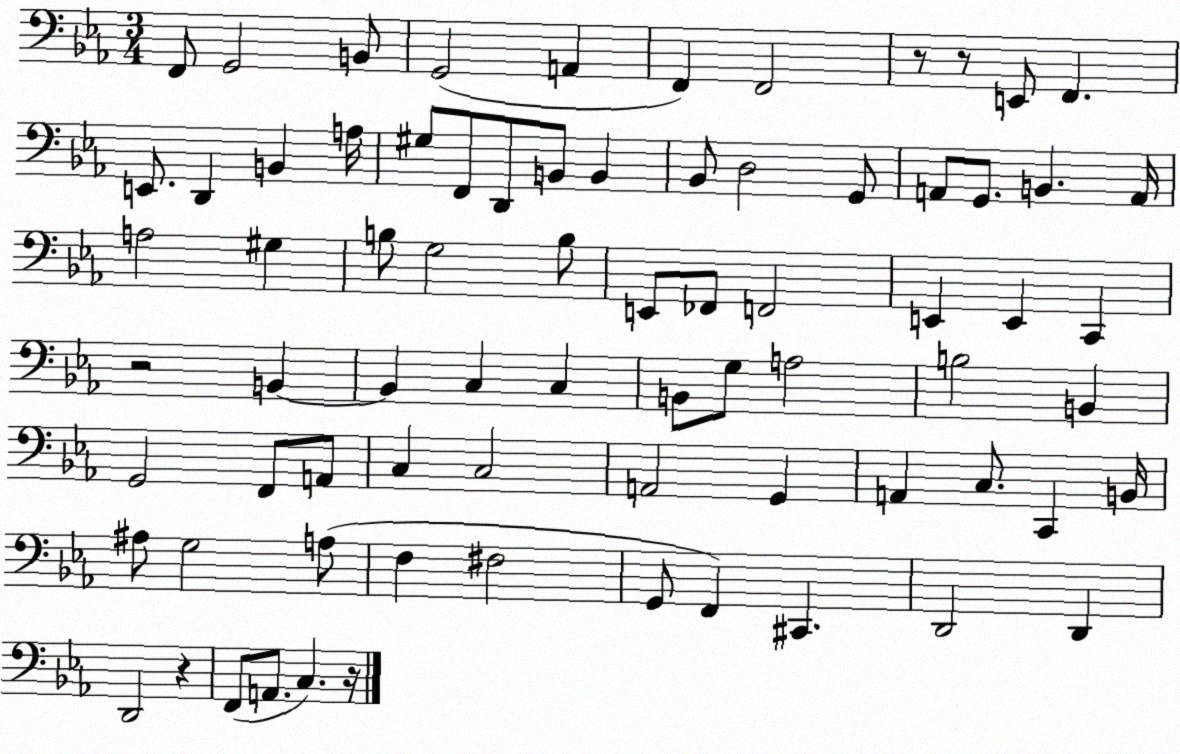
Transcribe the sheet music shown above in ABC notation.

X:1
T:
M:3/4
L:1/8
K:Eb clef=bass
F,, G,,4 =B,, | (G,,4 =A,,2 | F,,2) F,,4 | z z =E,, F,,3 |
=E,,3/2 D,,2 =B,,2 =A,/2 | ^G, F,, D,, =B,, =B,,2 | B,, D,4 G,, | =A,, G,,3/2 =B,,3 =A,,/2 |
=A,4 ^G,2 | =B, G,4 =B, | =E,, _F,, =F,,4 | =E,,2 =E,,2 C,,2 |
z4 =B,,2- | =B,,2 C,2 C,2 | =B,, G, =A,4 | =B,4 =B,,2 |
G,,4 F,, =A,, | C,2 C,4 | =A,,4 G,,2 | =A,,2 C,3/2 C,,2 =B,,/2 |
^A, G,4 (=A, | F,2 ^F,4 | G,, F,,2) ^C,,3 | D,,4 D,,2 |
D,,4 z2 | (F,, =A,,3/2 C,3) z/2 |]